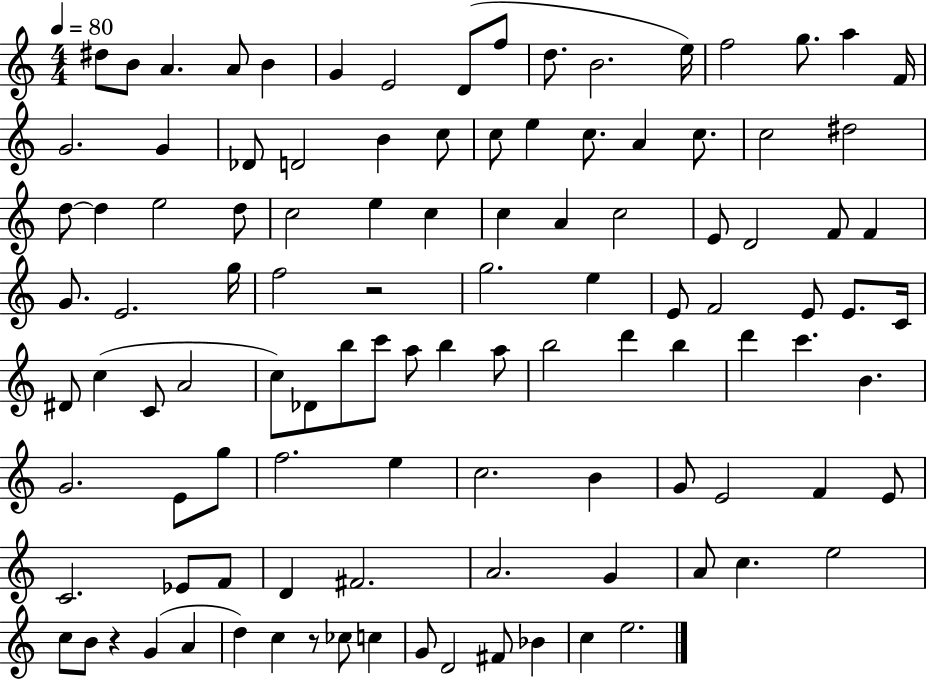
X:1
T:
M:4/4
L:1/8
Q:1/4=80
K:C
^d B A3 A B2 | G2 E4 (D f | d3/2 B6 e/2) | f4 g3/2 a2 F/2 |
G6 G2 | _D =D4 B2 c | c e2 c3/2 A2 c3/2 | c4 ^d4 |
d- d2 e4 d | c4 e2 c2 | c2 A2 c4 | E D4 F F2 |
G3/2 E6 g/2 | f4 z4 | g6 e2 | E F4 E E3/2 C/2 |
^D (c2 C A4 | c) _D b c' a b2 a | b4 d'2 b2 | d'2 c'3 B3 |
G6 E g | f6 e2 | c6 B2 | G E4 F2 E |
C6 _E F | D2 ^F6 | A6 G2 | A c3 e4 |
c B z2 (G2 A2 | d2) c2 z _c =c2 | G D4 ^F _B2 | c2 e6 |]